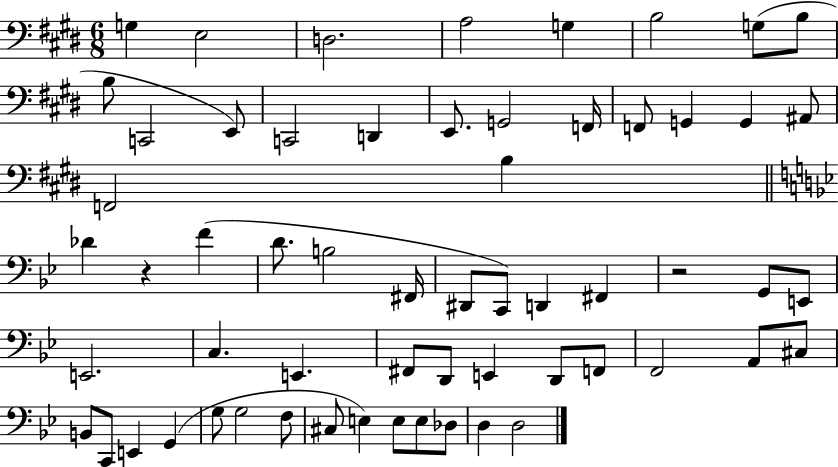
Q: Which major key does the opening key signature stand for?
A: E major